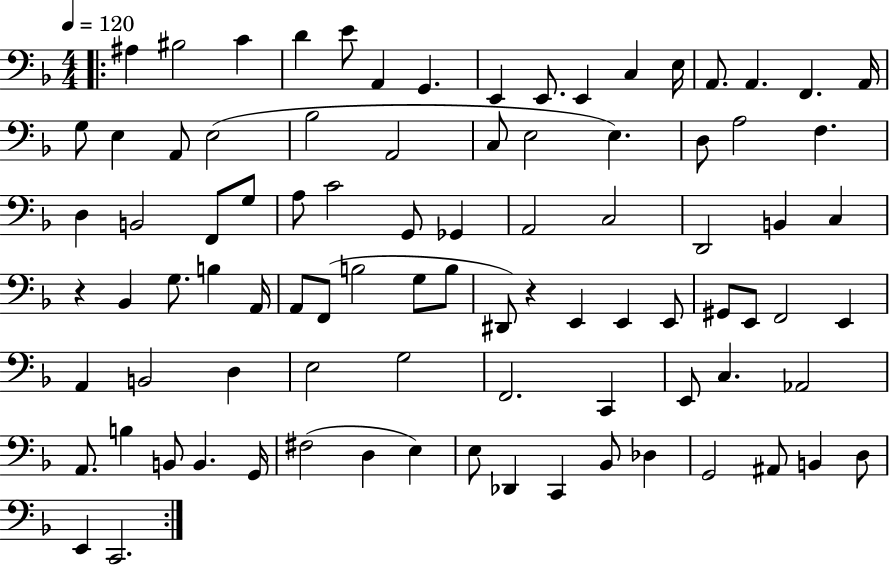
{
  \clef bass
  \numericTimeSignature
  \time 4/4
  \key f \major
  \tempo 4 = 120
  \repeat volta 2 { \bar ".|:" ais4 bis2 c'4 | d'4 e'8 a,4 g,4. | e,4 e,8. e,4 c4 e16 | a,8. a,4. f,4. a,16 | \break g8 e4 a,8 e2( | bes2 a,2 | c8 e2 e4.) | d8 a2 f4. | \break d4 b,2 f,8 g8 | a8 c'2 g,8 ges,4 | a,2 c2 | d,2 b,4 c4 | \break r4 bes,4 g8. b4 a,16 | a,8 f,8( b2 g8 b8 | dis,8) r4 e,4 e,4 e,8 | gis,8 e,8 f,2 e,4 | \break a,4 b,2 d4 | e2 g2 | f,2. c,4 | e,8 c4. aes,2 | \break a,8. b4 b,8 b,4. g,16 | fis2( d4 e4) | e8 des,4 c,4 bes,8 des4 | g,2 ais,8 b,4 d8 | \break e,4 c,2. | }
}